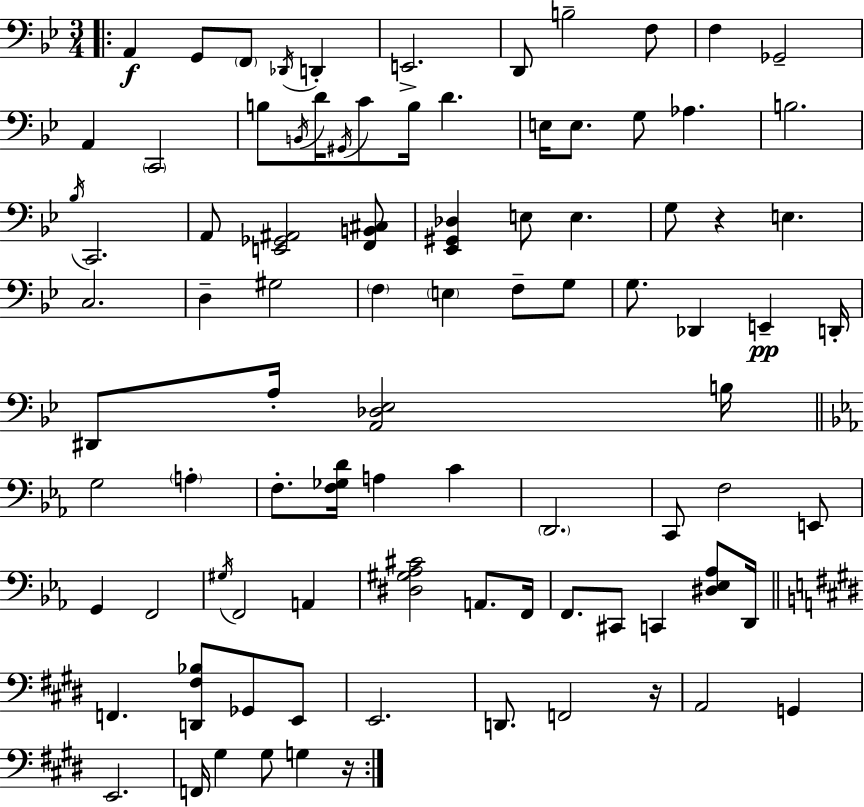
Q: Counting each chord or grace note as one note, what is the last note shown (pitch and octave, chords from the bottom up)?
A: G3